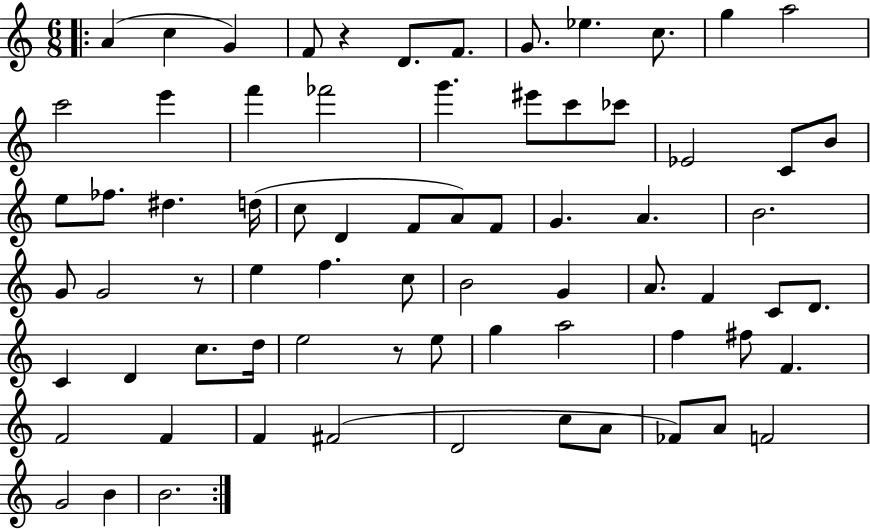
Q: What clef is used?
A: treble